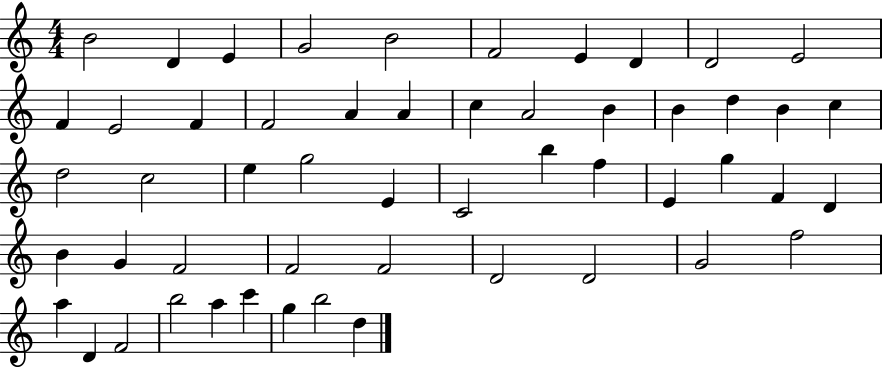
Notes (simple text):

B4/h D4/q E4/q G4/h B4/h F4/h E4/q D4/q D4/h E4/h F4/q E4/h F4/q F4/h A4/q A4/q C5/q A4/h B4/q B4/q D5/q B4/q C5/q D5/h C5/h E5/q G5/h E4/q C4/h B5/q F5/q E4/q G5/q F4/q D4/q B4/q G4/q F4/h F4/h F4/h D4/h D4/h G4/h F5/h A5/q D4/q F4/h B5/h A5/q C6/q G5/q B5/h D5/q